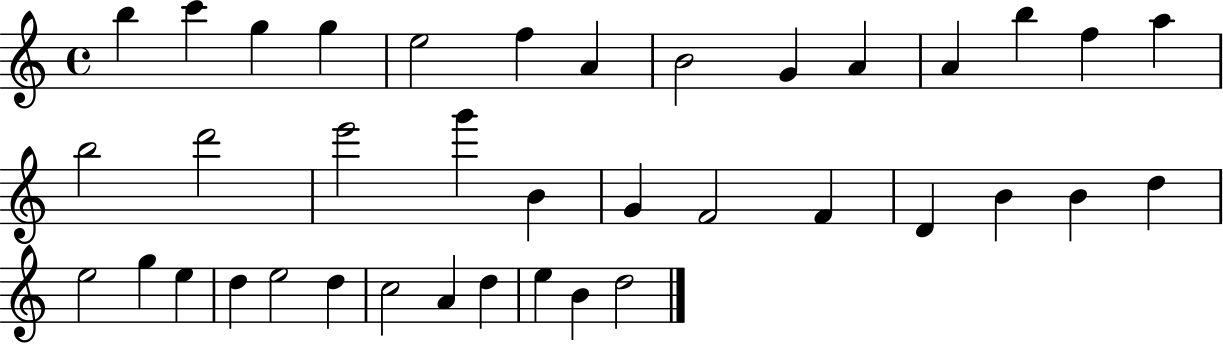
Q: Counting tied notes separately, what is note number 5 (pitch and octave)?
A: E5